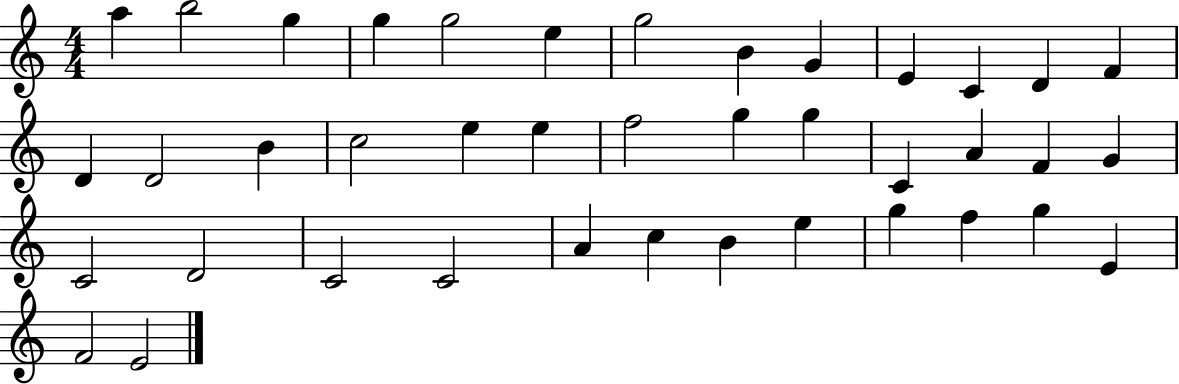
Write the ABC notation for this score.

X:1
T:
M:4/4
L:1/8
K:C
a2 b4 g2 | g2 g4 e2 | g4 B2 G2 | E2 C2 D2 F2 |
D2 D4 B2 | c4 e2 e2 | f4 g2 g2 | C2 A2 F2 G2 |
C4 D4 | C4 C4 | A2 c2 B2 e2 | g2 f2 g2 E2 |
F4 E4 |]